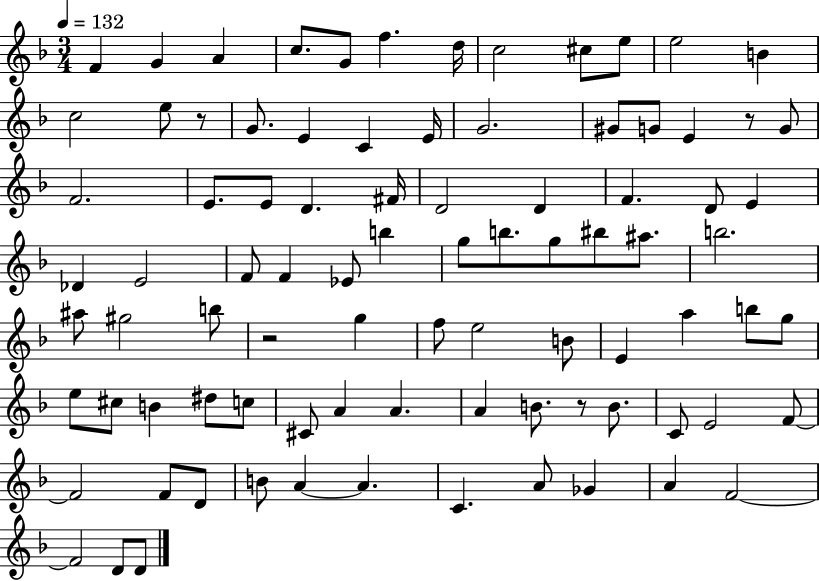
X:1
T:
M:3/4
L:1/8
Q:1/4=132
K:F
F2 G2 A2 | c3/2 G f3 d/2 | c4 ^c e | e4 =B2 |
c4 e z | G3/2 E2 C2 E/2 | G6 | ^G =G E2 z =G |
F6 | E3/2 E D3 ^F/2 | D4 D2 | F3 D E2 |
_D2 E4 | F F2 _E =b2 | g =b3/2 g ^b ^a3/2 | =b6 |
^a ^g4 =b | z4 g2 | f e4 =B | E2 a2 =b g |
e ^c =B2 ^d =c | ^C A2 A3 | A2 =B3/2 z =B3/2 | C E4 F- |
F4 F D | =B A2- A3 | C3 A _G2 | A2 F4- |
F4 D D |]